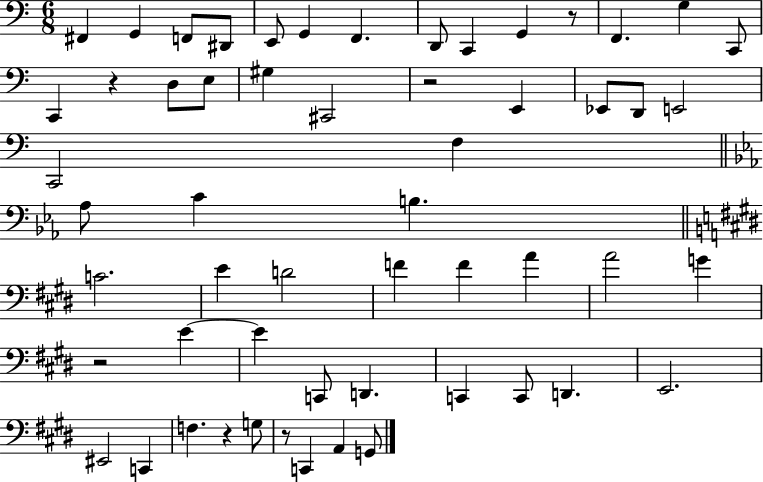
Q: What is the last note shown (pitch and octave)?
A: G2